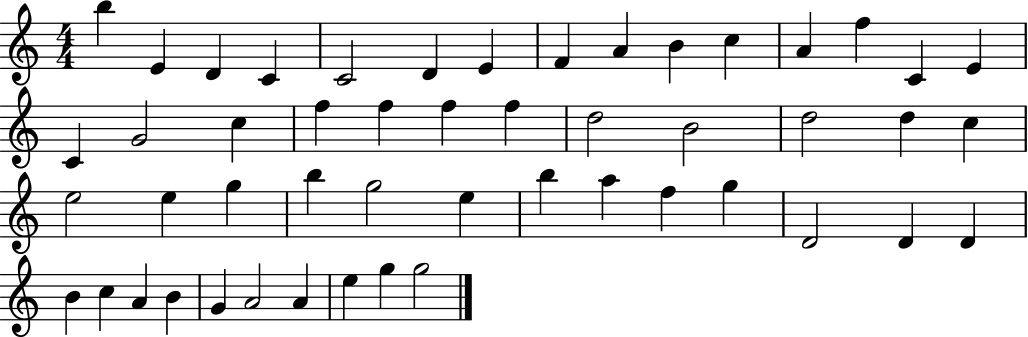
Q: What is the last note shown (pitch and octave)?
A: G5